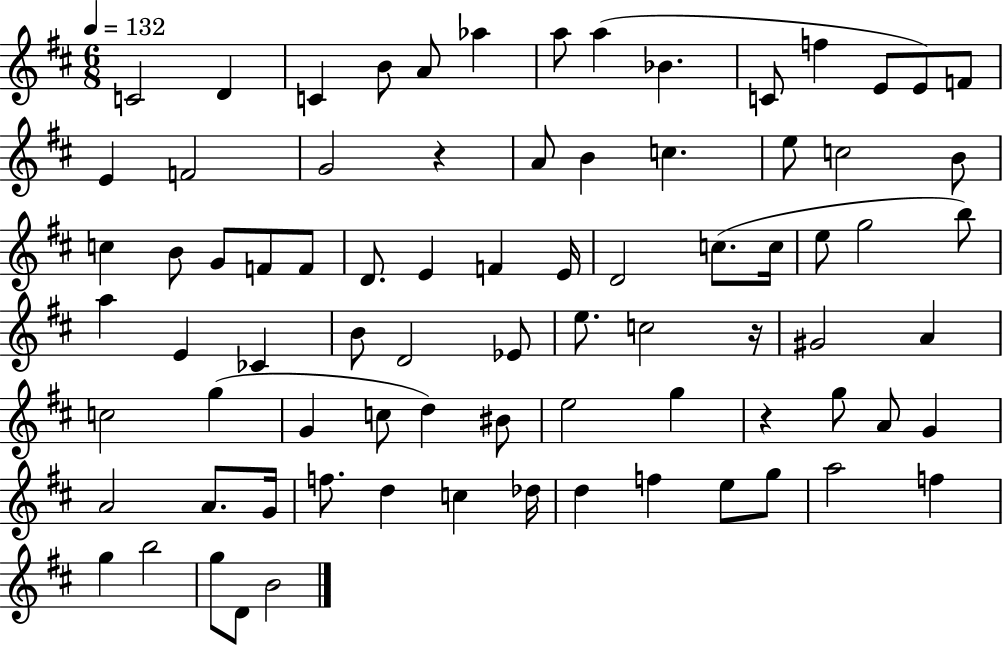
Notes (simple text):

C4/h D4/q C4/q B4/e A4/e Ab5/q A5/e A5/q Bb4/q. C4/e F5/q E4/e E4/e F4/e E4/q F4/h G4/h R/q A4/e B4/q C5/q. E5/e C5/h B4/e C5/q B4/e G4/e F4/e F4/e D4/e. E4/q F4/q E4/s D4/h C5/e. C5/s E5/e G5/h B5/e A5/q E4/q Cb4/q B4/e D4/h Eb4/e E5/e. C5/h R/s G#4/h A4/q C5/h G5/q G4/q C5/e D5/q B#4/e E5/h G5/q R/q G5/e A4/e G4/q A4/h A4/e. G4/s F5/e. D5/q C5/q Db5/s D5/q F5/q E5/e G5/e A5/h F5/q G5/q B5/h G5/e D4/e B4/h